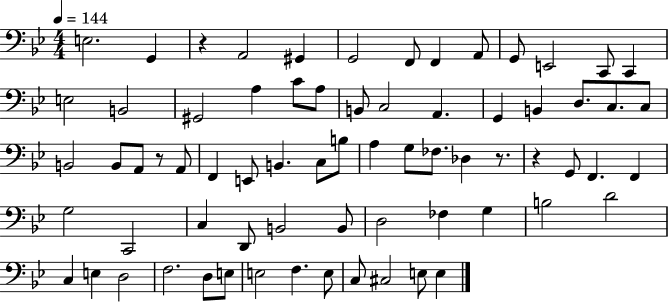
E3/h. G2/q R/q A2/h G#2/q G2/h F2/e F2/q A2/e G2/e E2/h C2/e C2/q E3/h B2/h G#2/h A3/q C4/e A3/e B2/e C3/h A2/q. G2/q B2/q D3/e. C3/e. C3/e B2/h B2/e A2/e R/e A2/e F2/q E2/e B2/q. C3/e B3/e A3/q G3/e Fb3/e. Db3/q R/e. R/q G2/e F2/q. F2/q G3/h C2/h C3/q D2/e B2/h B2/e D3/h Fb3/q G3/q B3/h D4/h C3/q E3/q D3/h F3/h. D3/e E3/e E3/h F3/q. E3/e C3/e C#3/h E3/e E3/q